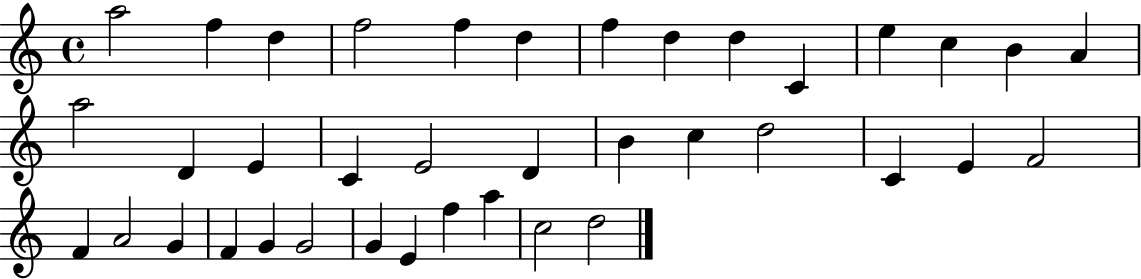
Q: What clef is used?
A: treble